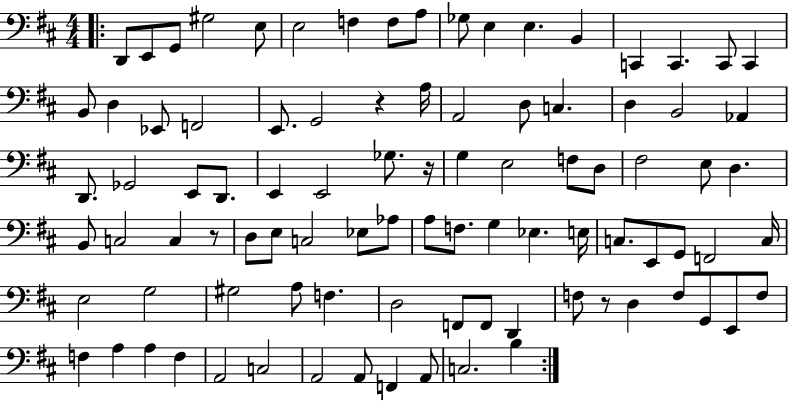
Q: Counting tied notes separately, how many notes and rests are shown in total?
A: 93